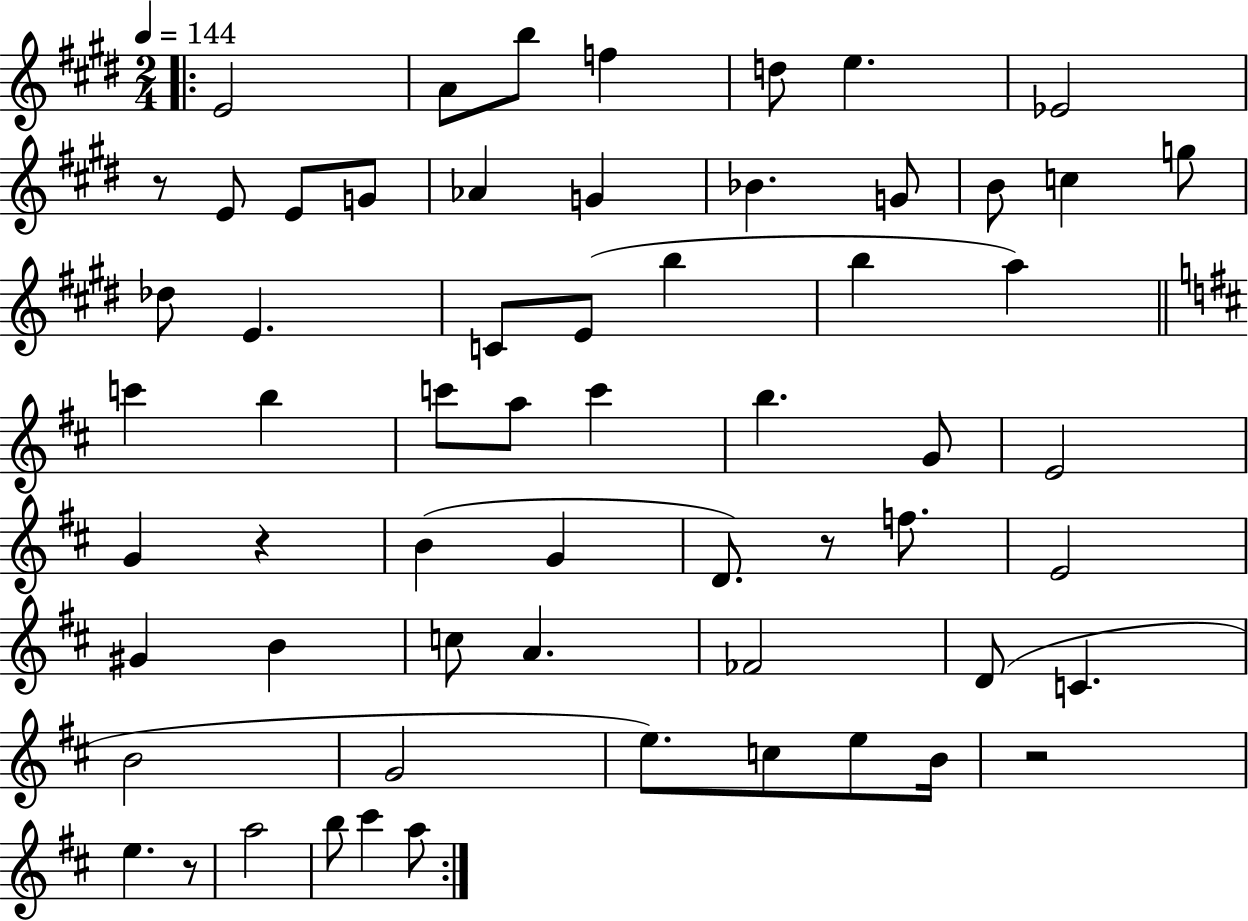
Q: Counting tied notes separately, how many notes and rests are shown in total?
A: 61